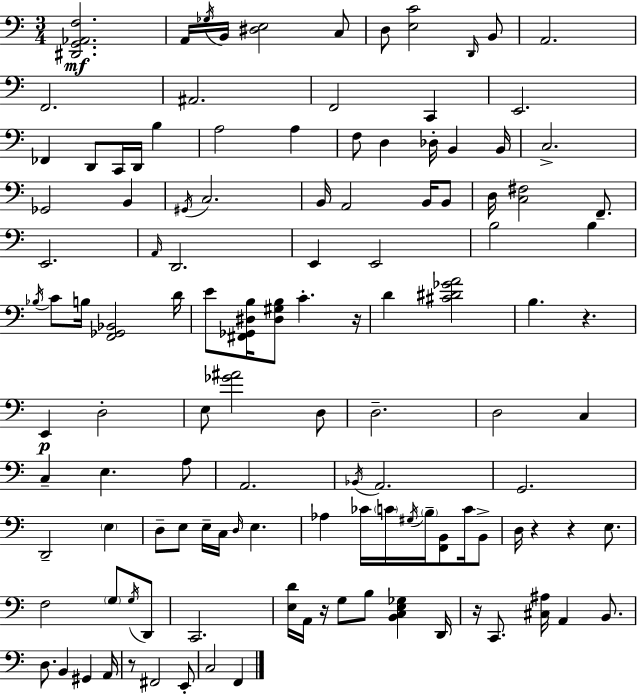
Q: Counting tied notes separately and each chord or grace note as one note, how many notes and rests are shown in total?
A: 122